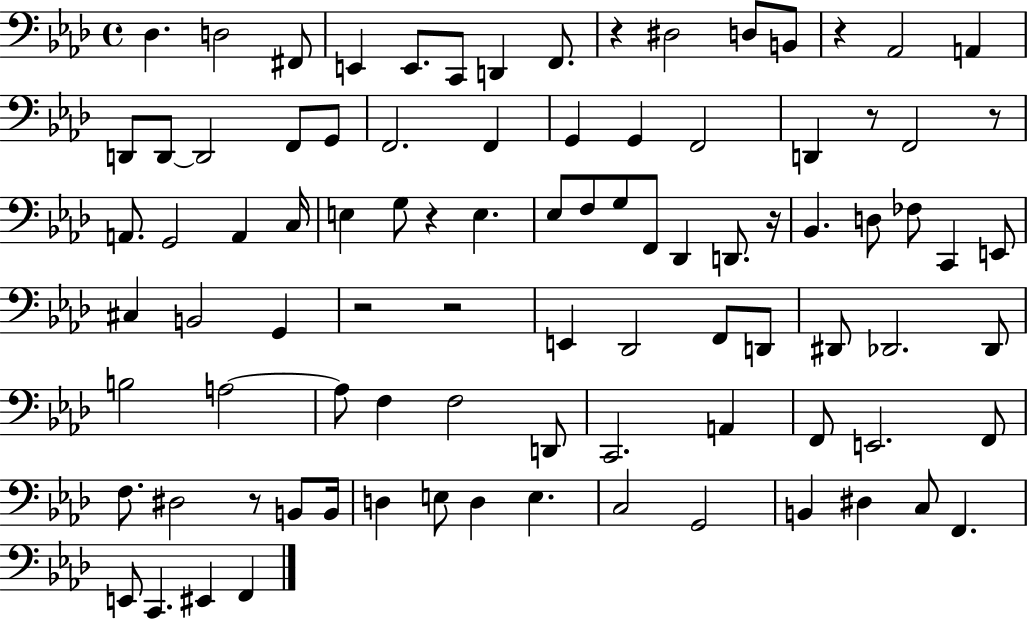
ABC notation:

X:1
T:
M:C
L:1/8
K:Ab clef=bass
D,3 =D,4 ^F,, | =E,,2 =E,,3/2 C,, =D,,2 F,,3/2 | z2 ^D,4 =D, =B,, | z2 A,,4 =A,,2 |
=D,, =D,,- =D,,4 F,, G,, | F,,6 F,,2 | G,,2 G,,2 F,,4 | =D,,2 z F,,4 z |
=A,,3/2 G,,4 =A,,2 C,/2 | =E,2 G, z2 =E,3 | E, F, G, F,, D,,2 =D,,3/2 z/2 | B,,3 =D, _F, C,,2 =E,, |
^C,2 =B,,4 G,,2 | z4 z4 | =E,,2 D,,4 F,, =D,, | ^D,, _D,,6 _D,, |
=B,4 =A,4- | =A, F,2 F,4 =D,, | C,,6 =A,,2 | F,, =E,,6 F,, |
F,3/2 ^D,4 z =B,, =B,,/2 | =D,2 =E, =D,2 =E,3 | C,4 G,,4 | =B,,2 ^D,2 C, F,,3 |
=E,, C,,3 ^E,,2 F,,2 |]